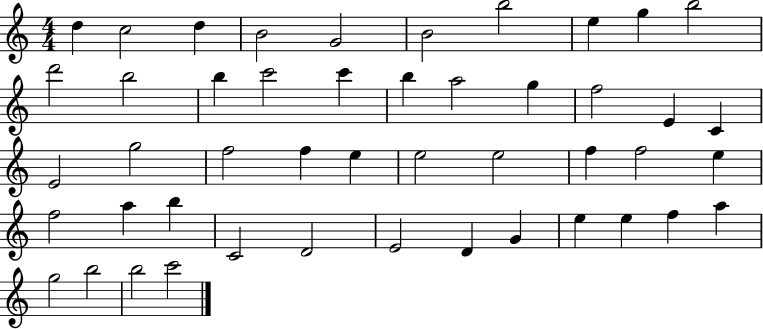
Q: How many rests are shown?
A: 0